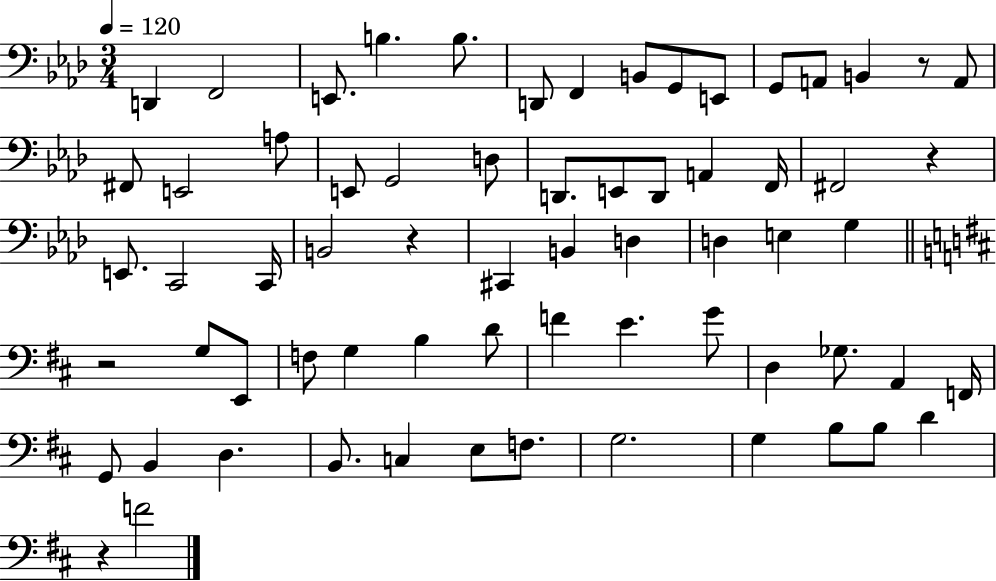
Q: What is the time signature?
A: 3/4